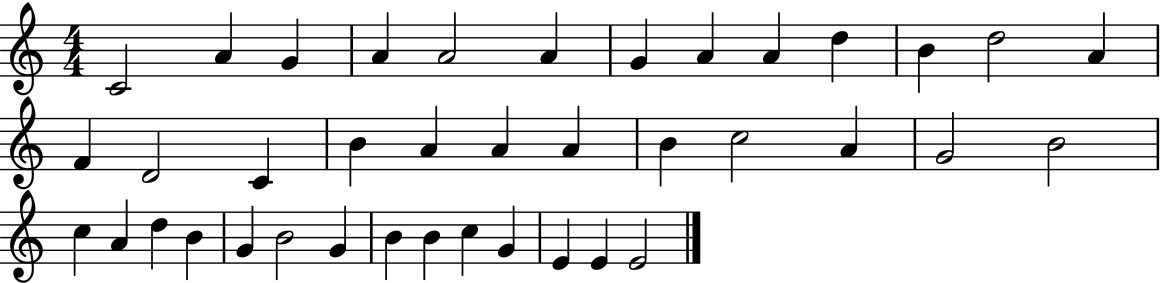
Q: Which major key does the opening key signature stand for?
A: C major